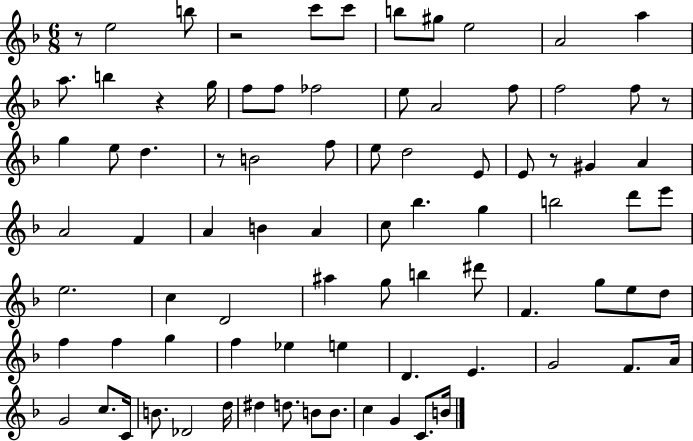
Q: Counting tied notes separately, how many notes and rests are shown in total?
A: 84